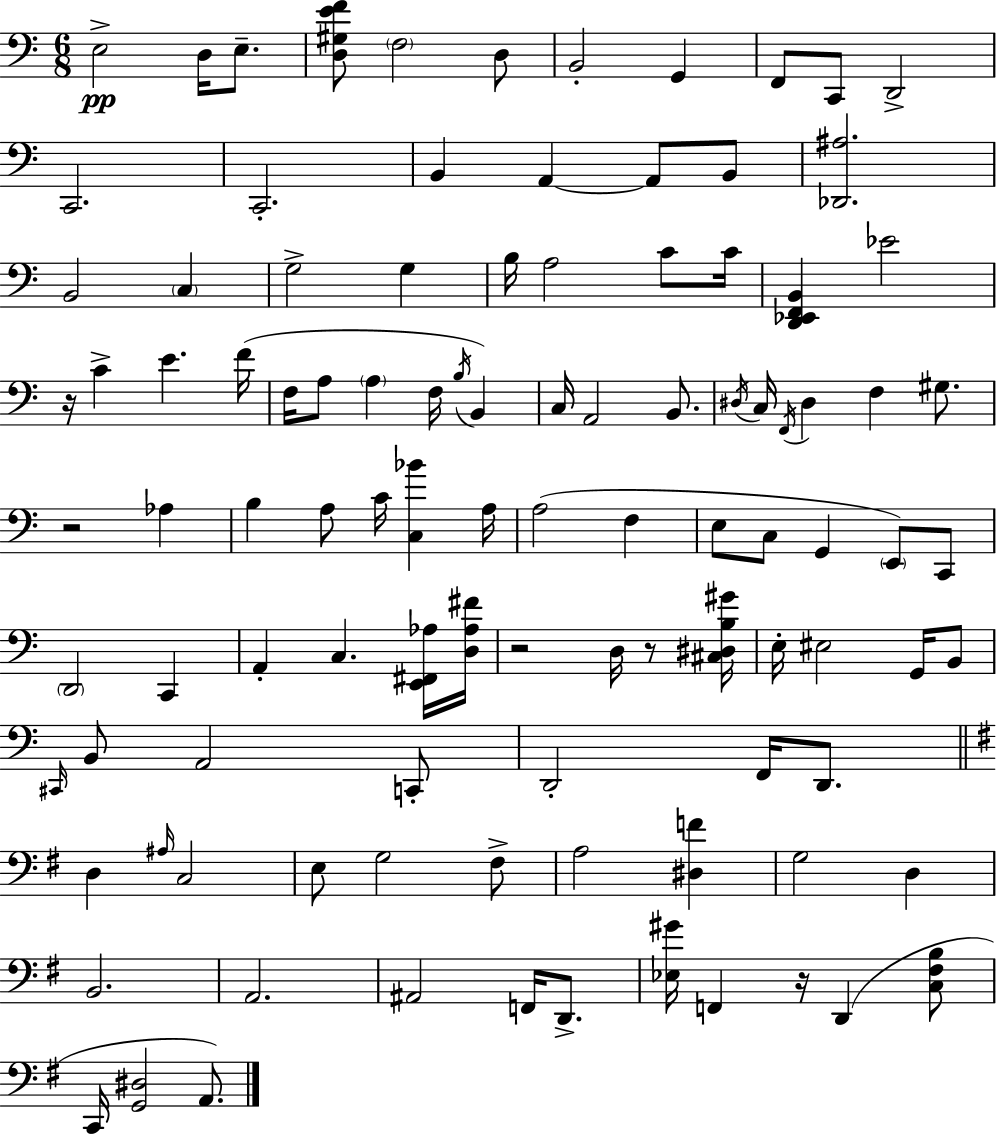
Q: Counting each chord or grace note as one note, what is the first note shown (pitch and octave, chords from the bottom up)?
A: E3